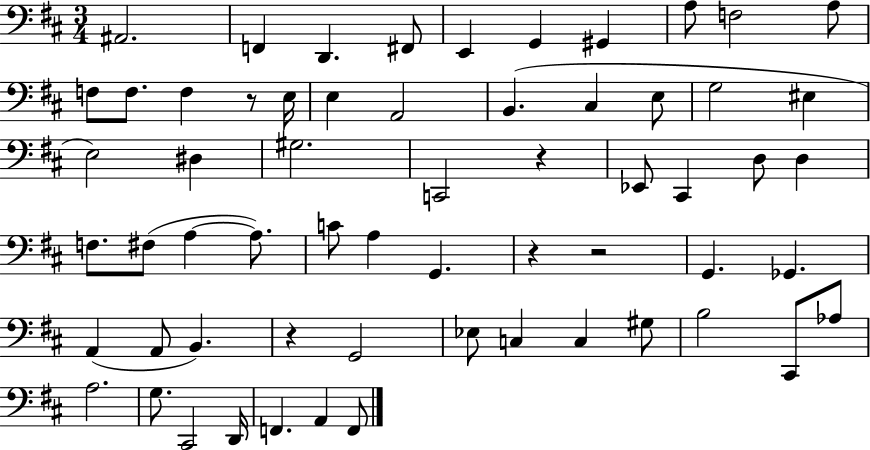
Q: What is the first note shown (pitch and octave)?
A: A#2